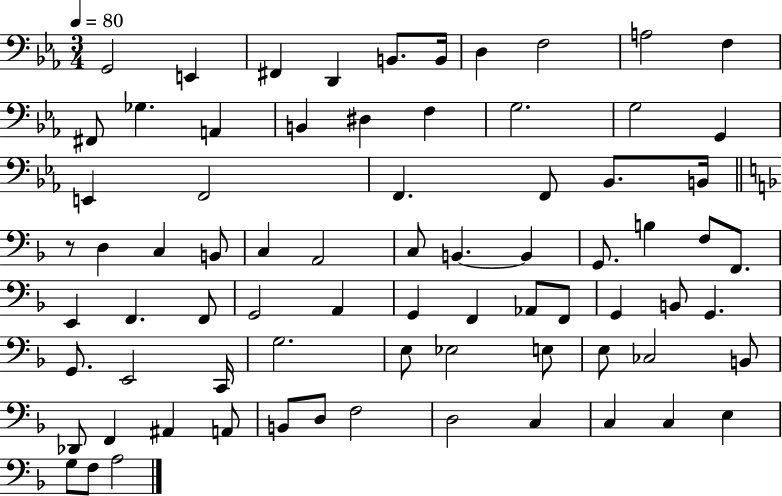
G2/h E2/q F#2/q D2/q B2/e. B2/s D3/q F3/h A3/h F3/q F#2/e Gb3/q. A2/q B2/q D#3/q F3/q G3/h. G3/h G2/q E2/q F2/h F2/q. F2/e Bb2/e. B2/s R/e D3/q C3/q B2/e C3/q A2/h C3/e B2/q. B2/q G2/e. B3/q F3/e F2/e. E2/q F2/q. F2/e G2/h A2/q G2/q F2/q Ab2/e F2/e G2/q B2/e G2/q. G2/e. E2/h C2/s G3/h. E3/e Eb3/h E3/e E3/e Cb3/h B2/e Db2/e F2/q A#2/q A2/e B2/e D3/e F3/h D3/h C3/q C3/q C3/q E3/q G3/e F3/e A3/h